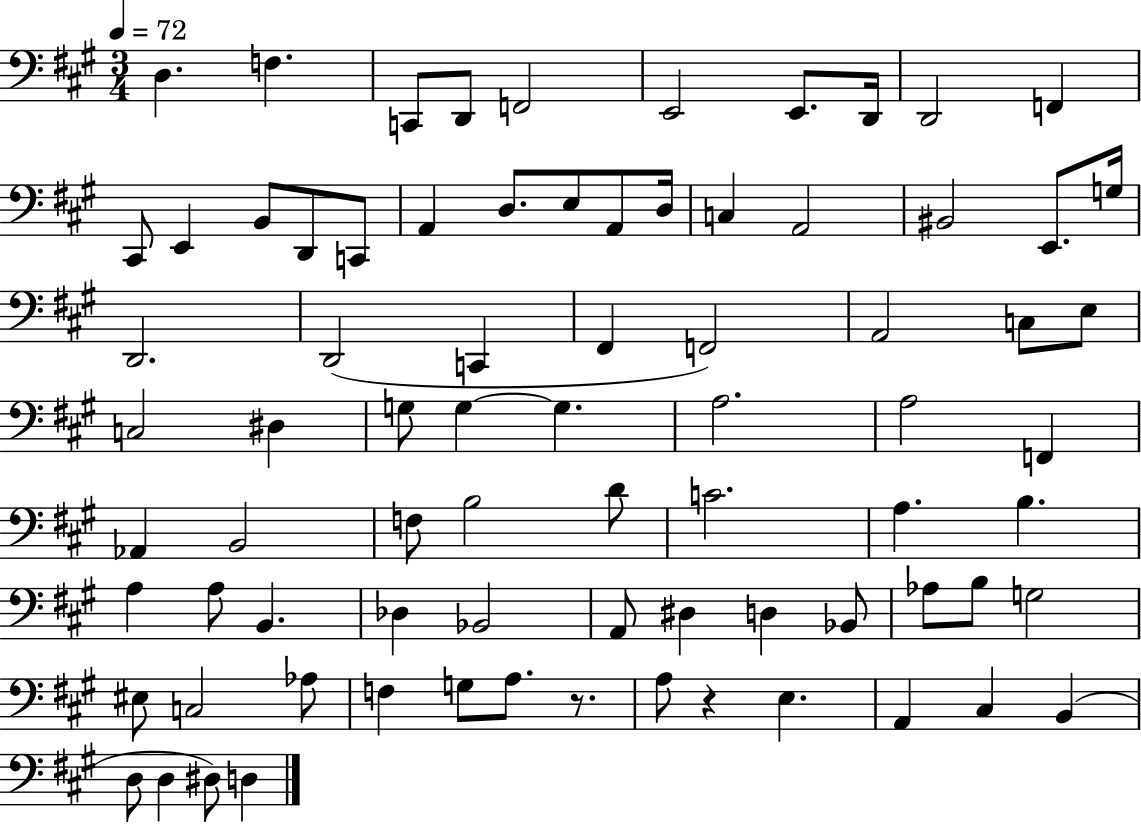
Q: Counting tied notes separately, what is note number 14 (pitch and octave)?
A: D2